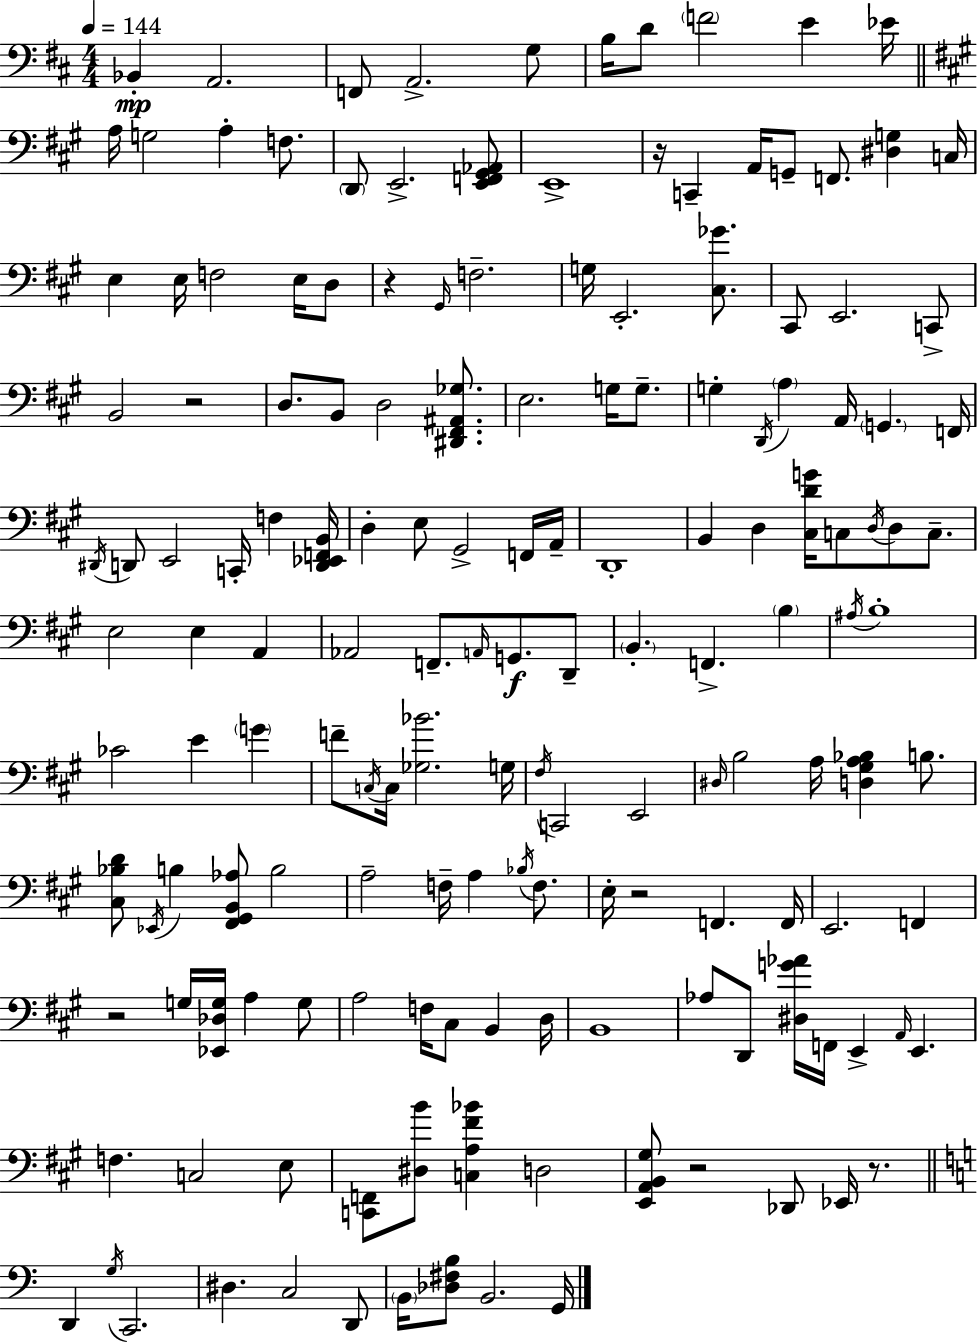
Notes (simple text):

Bb2/q A2/h. F2/e A2/h. G3/e B3/s D4/e F4/h E4/q Eb4/s A3/s G3/h A3/q F3/e. D2/e E2/h. [E2,F2,G#2,Ab2]/e E2/w R/s C2/q A2/s G2/e F2/e. [D#3,G3]/q C3/s E3/q E3/s F3/h E3/s D3/e R/q {G#2/s} F3/h. G3/s E2/h. [C#3,Gb4]/e. C#2/e E2/h. C2/e B2/h R/h D3/e. B2/e D3/h [D#2,F#2,A#2,Gb3]/e. E3/h. G3/s G3/e. G3/q {D2/s} A3/q A2/s G2/q. F2/s {D#2/s} D2/e E2/h C2/s F3/q [D2,Eb2,F2,B2]/s D3/q E3/e G#2/h F2/s A2/s D2/w B2/q D3/q [C#3,D4,G4]/s C3/e {D3/s} D3/e C3/e. E3/h E3/q A2/q Ab2/h F2/e. {A2/s} G2/e. D2/e B2/q. F2/q. B3/q {A#3/s} B3/w Cb4/h E4/q G4/q F4/e {C3/s} C3/s [Gb3,Bb4]/h. G3/s {F#3/s} C2/h E2/h {D#3/s} B3/h A3/s [D3,G#3,A3,Bb3]/q B3/e. [C#3,Bb3,D4]/e {Eb2/s} B3/q [F#2,G#2,B2,Ab3]/e B3/h A3/h F3/s A3/q {Bb3/s} F3/e. E3/s R/h F2/q. F2/s E2/h. F2/q R/h G3/s [Eb2,Db3,G3]/s A3/q G3/e A3/h F3/s C#3/e B2/q D3/s B2/w Ab3/e D2/e [D#3,G4,Ab4]/s F2/s E2/q {A2/s} E2/q. F3/q. C3/h E3/e [C2,F2]/e [D#3,B4]/e [C3,A3,F#4,Bb4]/q D3/h [E2,A2,B2,G#3]/e R/h Db2/e Eb2/s R/e. D2/q {G3/s} C2/h. D#3/q. C3/h D2/e B2/s [Db3,F#3,B3]/e B2/h. G2/s